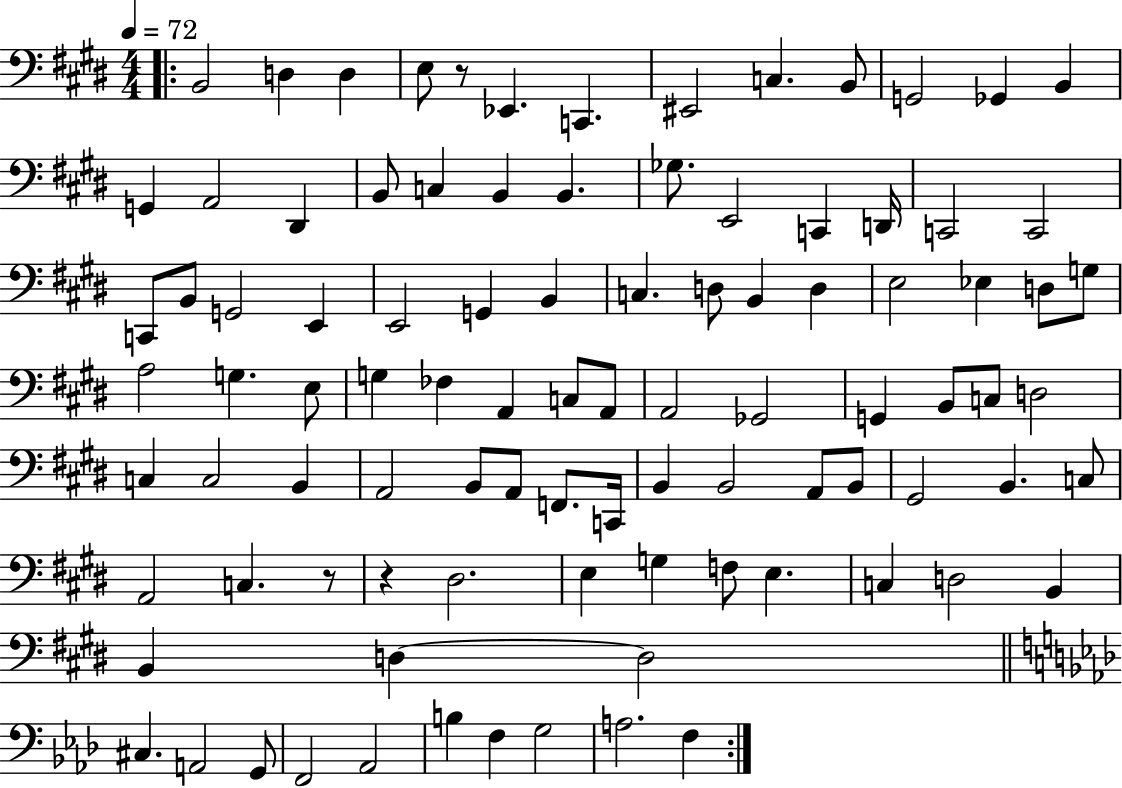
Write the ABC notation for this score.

X:1
T:
M:4/4
L:1/8
Q:1/4=72
K:E clef=bass
|: B,,4 =D,2 =D,2 | E, z _E,,3 =C,,3 | ^E,,4 =C,3 B,, | =G,,4 _G,,2 B,,2 |
=G,,2 A,,4 D,,2 | B,, =C,2 B,,2 B,,3 | _G,3/2 E,,4 =C,,2 =D,,/2 | =C,,4 =C,,4 |
=C,, B,, =G,,4 E,,2 | E,,4 =G,,2 B,,2 | =C,3 =D, B,,2 =D,2 | E,4 _E,2 =D, =G, |
A,4 =G,3 E, | =G,2 _F,2 A,,2 =C, A,, | A,,4 _G,,4 | =G,,2 B,, =C, =D,4 |
=C,2 =C,4 B,,2 | A,,4 B,, A,, =F,,3/2 =C,,/2 | B,,2 B,,4 A,, B,, | G,,4 B,,3 =C, |
A,,4 =C,3 z | z2 D,6 | E,2 =G,2 =F, E,3 | =C,2 =D,4 B,,2 |
B,,2 =D,2- =D,4 ||
K:Ab clef=bass
^C,3 =A,,4 G,, | F,,4 A,,4 | =B,2 F,2 G,4 | =A,6 F,2 :|